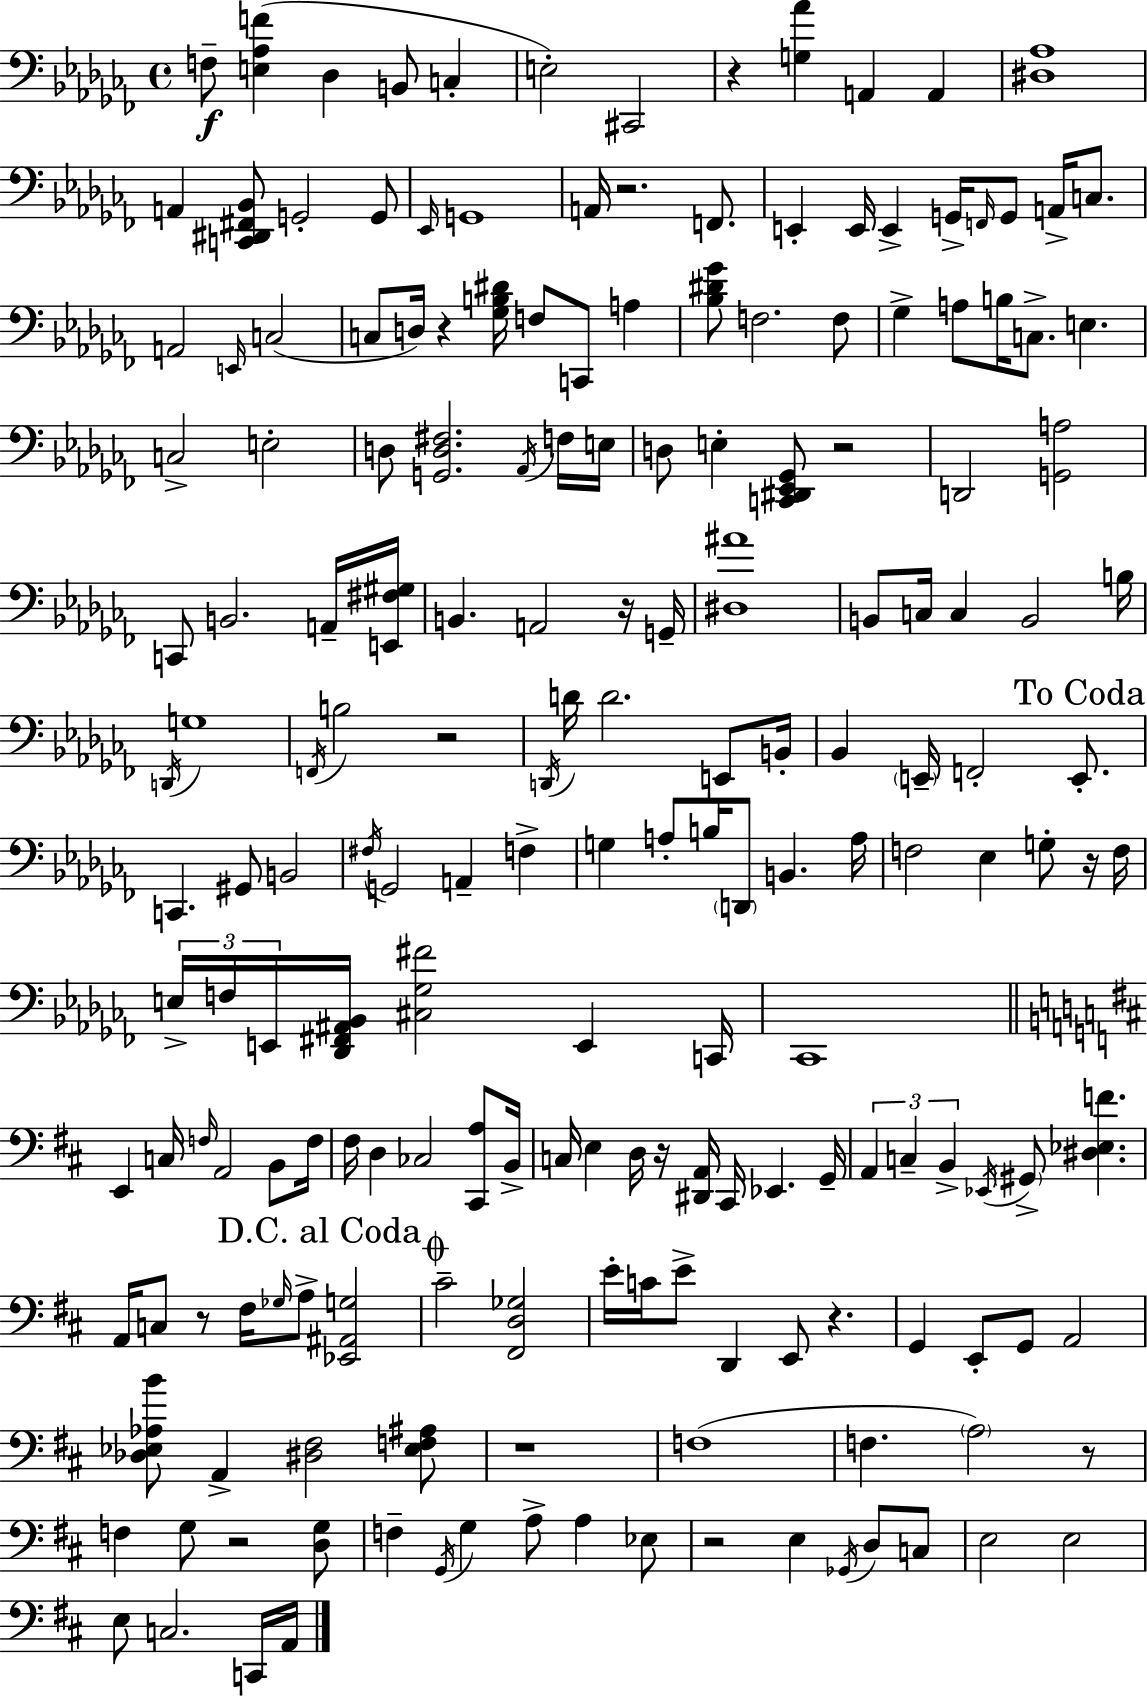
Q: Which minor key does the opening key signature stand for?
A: Ab minor